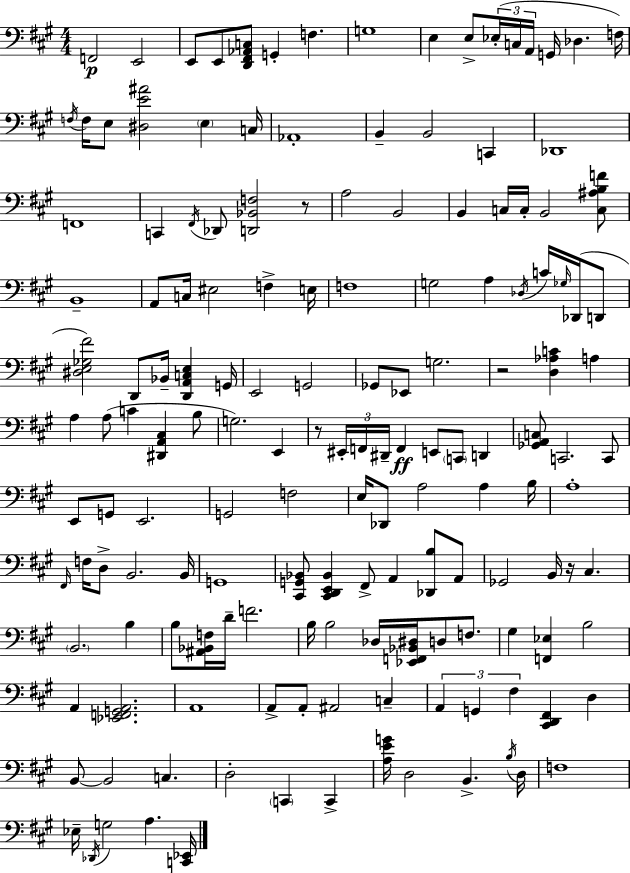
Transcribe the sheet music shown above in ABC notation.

X:1
T:
M:4/4
L:1/8
K:A clef=bass
!p!=F,,4 E,,4 | E,, E,, [D,,F,,_A,,=C,] .=G,,2 =F,3 | =G,8 | E,2 !accent!E, (3(._E,/2 =C,/2 A,,/2 =G,,/2 _D,3 =F,/2) |
{/=F,/2} =F,/2 E, [^D,E^A]4 E,2 =C,/2 | ._A,,8 | !tenuto!B,,2 B,,4 =C,,2 | _D,,8 |
=F,,8 | =C,,2 {/F,,/2} _D,, [=D,,_B,,=F,]4 z | A,4 B,,4 | B,,2 =C,/2 .=C,/2 B,,4 [=C,^A,B,=F] |
!tenuto!B,,8 | A,, =C,/2 ^E,4 !accent!=F,2 =E,/2 | =F,8 | =G,4 A,2 {/_D,/2} =C/2 {_G,/2} (_D,,/2 =D,, |
[^D,E,_G,F]4) =D,, !tenuto!_B,,/2 [=D,,A,,=C,E,]2 =G,,/2 | E,,4 =G,,4 | _G,, _E,, =G,6 | z4 [D,_A,=C]2 =A,2 |
A,2 (A, =C2 [^D,,A,,^C,]2 B, | =G,6) E,,2 | z (3.^E,,/2 =F,,/2 !tenuto!^D,,/2 !ff!=F,,2 =E,, =C,, =D,,2 | [_G,,A,,=C,] =C,,6 =C,, |
E,, =G,, E,,6 | =G,,4 =F,4 | E,/2 _D,, A,4 A,2 B,/2 | .A,8 |
{F,,/2} =F,/2 !accent!D, B,,6 B,,/2 | =G,,8 | [C,,=G,,_B,,] [C,,D,,E,,_B,,]2 !accent!F,, A,,2 [_D,,=B,] A,, | _G,,4 B,,/2 z/2 C,3 |
B,,6 B,2 | B, [^A,,_B,,=F,]/2 !tenuto!D/2 =F6 | B,/2 B,4 _D,/2 [_E,,=F,,_B,,^D,]/2 =D, =F,3/2 | G,2 [=F,,_E,]2 B,4 |
A,,2 [_E,,=F,,=G,,A,,]6 | A,,8 | !accent!A,, .A,, ^A,,4 !tenuto!=C,2 | (3A,,2 =G,,2 F,2 [C,,D,,F,,]2 D,2 |
B,,- B,,4 =C,3 | .D,4 =C,,2 !accent!=C,,2 | [A,E=G]/2 D,4 !accent!B,,3 {/B,/2} D,/2 | =F,8 |
!tenuto!_E,/2 {/_D,,/2} =G,4 A,3 [=C,,_E,,]/2 |]